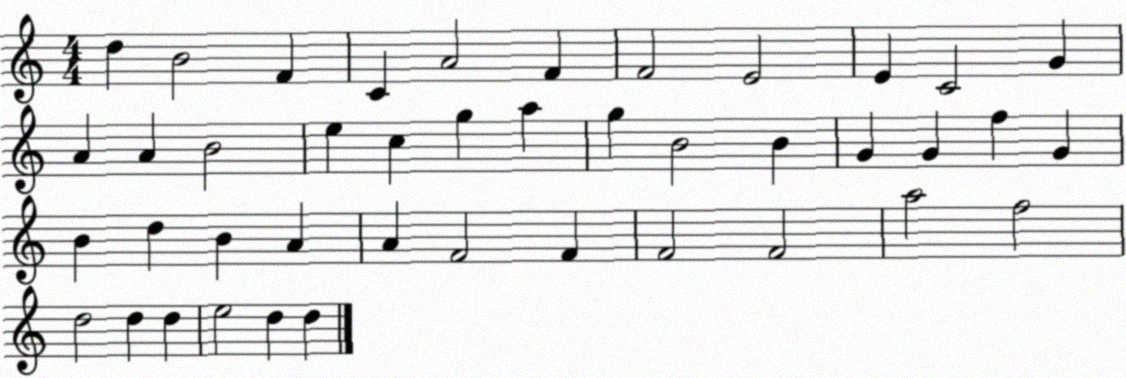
X:1
T:
M:4/4
L:1/8
K:C
d2 B4 F2 | C2 A4 F2 | F4 E4 | E2 C4 G2 |
A2 A2 B4 | e2 c2 g2 a2 | g2 B4 B2 | G2 G2 f2 G2 |
B2 d2 B2 A2 | A2 F4 F2 | F4 F4 | a4 f4 |
d4 d2 d2 | e4 d2 d2 |]